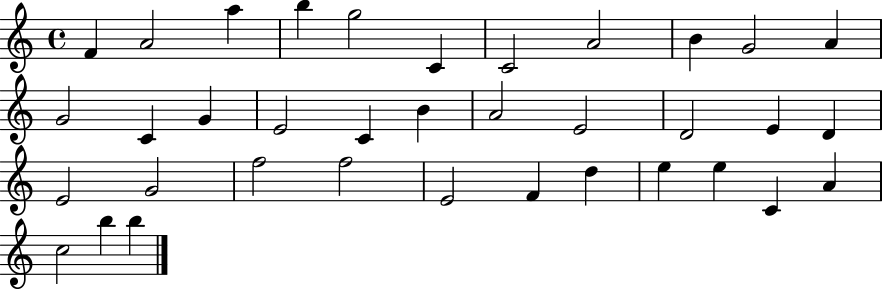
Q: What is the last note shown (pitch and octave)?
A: B5